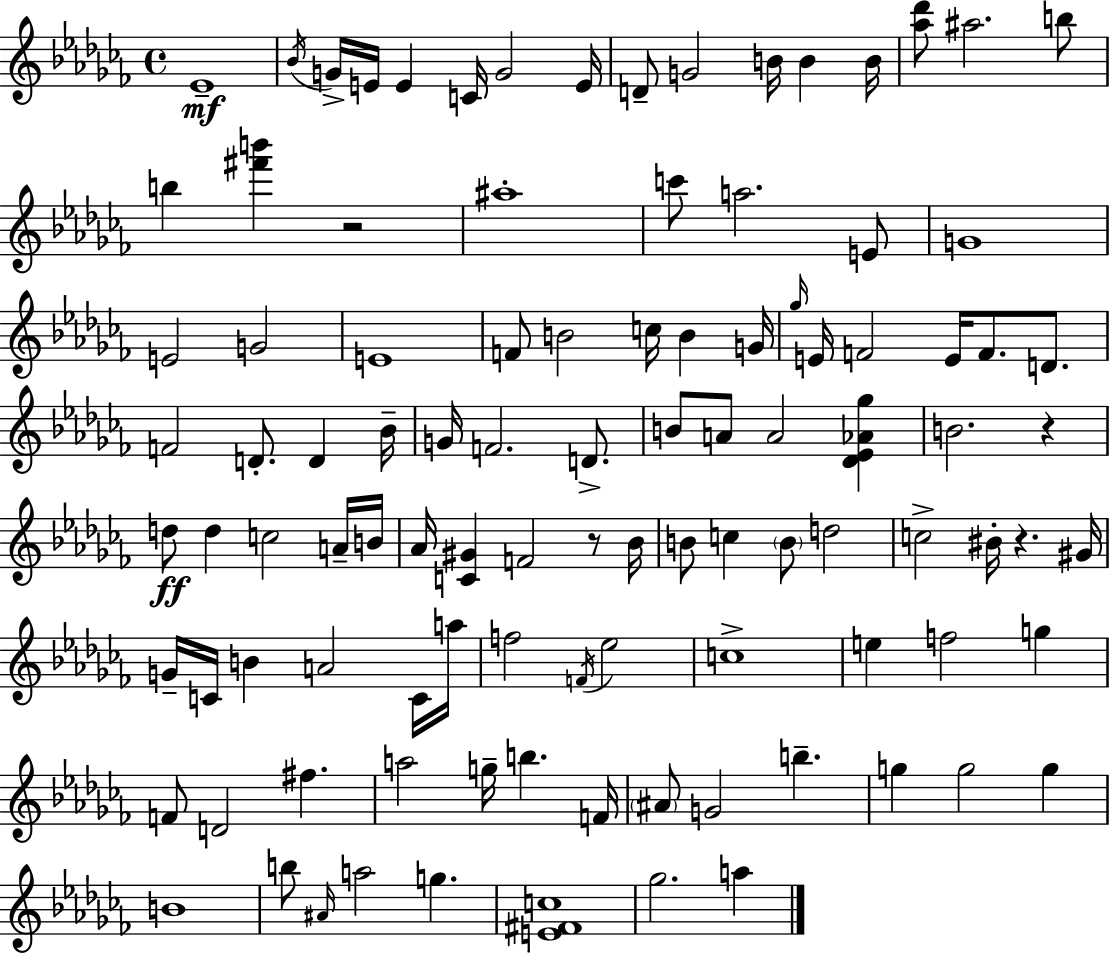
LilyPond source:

{
  \clef treble
  \time 4/4
  \defaultTimeSignature
  \key aes \minor
  ees'1--\mf | \acciaccatura { bes'16 } g'16-> e'16 e'4 c'16 g'2 e'16 | d'8-- g'2 b'16 b'4 b'16 | <aes'' des'''>8 ais''2. b''8 | \break b''4 <fis''' b'''>4 r2 | ais''1-. | c'''8 a''2. e'8 | g'1 | \break e'2 g'2 | e'1 | f'8 b'2 c''16 b'4 g'16 | \grace { ges''16 } e'16 f'2 e'16 f'8. d'8. | \break f'2 d'8.-. d'4 bes'16-- | g'16 f'2. d'8.-> | b'8 a'8 a'2 <des' ees' aes' ges''>4 | b'2. r4 | \break d''8\ff d''4 c''2 a'16-- b'16 | aes'16 <c' gis'>4 f'2 r8 bes'16 | b'8 c''4 \parenthesize b'8 d''2 | c''2-> bis'16-. r4. gis'16 | \break g'16-- c'16 b'4 a'2 c'16 a''16 | f''2 \acciaccatura { f'16 } ees''2 | c''1-> | e''4 f''2 g''4 | \break f'8 d'2 fis''4. | a''2 g''16-- b''4. f'16 | \parenthesize ais'8 g'2 b''4.-- | g''4 g''2 g''4 | \break b'1 | b''8 \grace { ais'16 } a''2 g''4. | <e' fis' c''>1 | ges''2. a''4 | \break \bar "|."
}